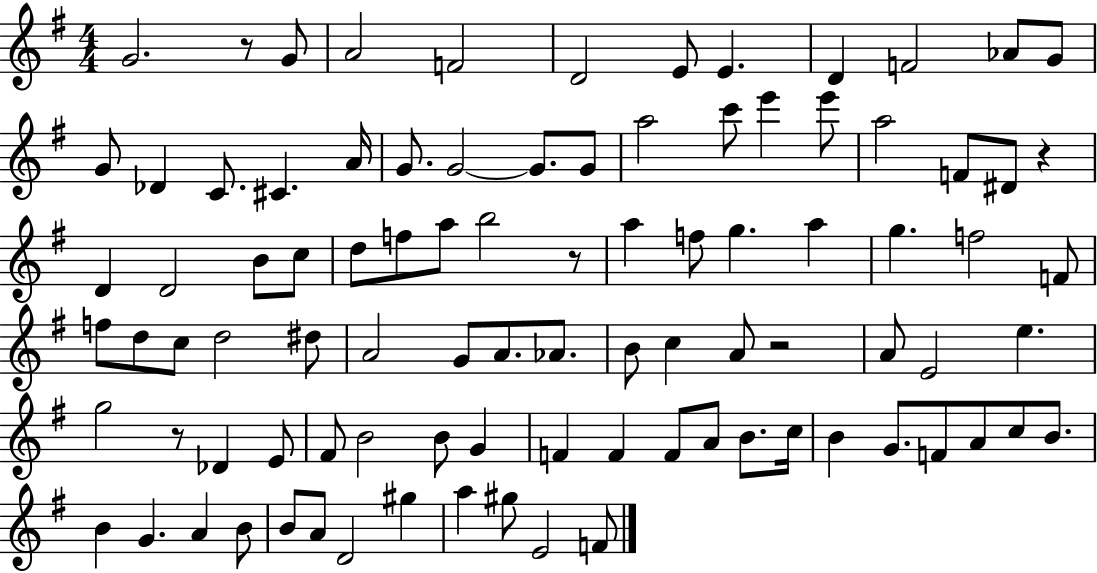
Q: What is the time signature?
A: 4/4